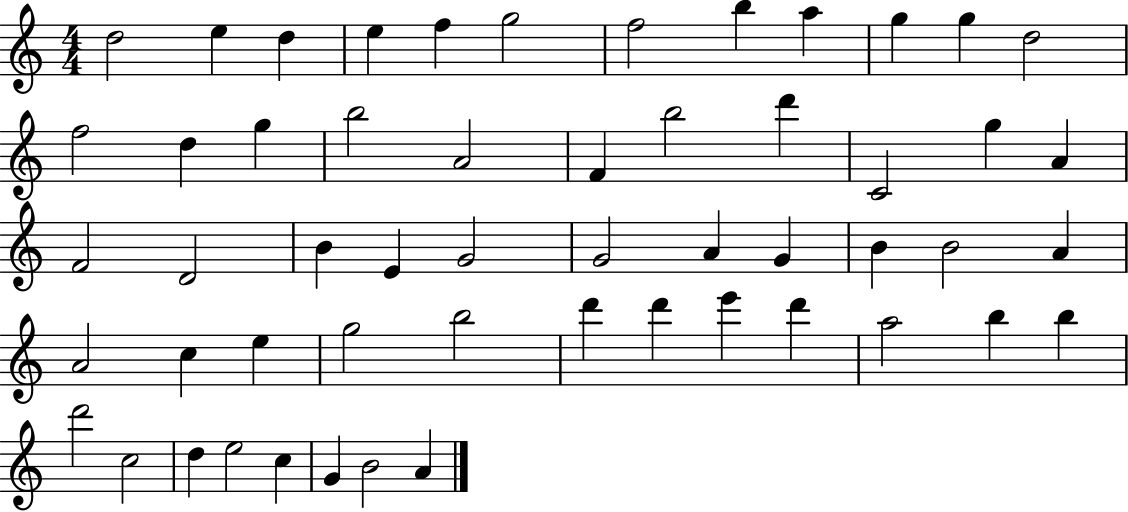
{
  \clef treble
  \numericTimeSignature
  \time 4/4
  \key c \major
  d''2 e''4 d''4 | e''4 f''4 g''2 | f''2 b''4 a''4 | g''4 g''4 d''2 | \break f''2 d''4 g''4 | b''2 a'2 | f'4 b''2 d'''4 | c'2 g''4 a'4 | \break f'2 d'2 | b'4 e'4 g'2 | g'2 a'4 g'4 | b'4 b'2 a'4 | \break a'2 c''4 e''4 | g''2 b''2 | d'''4 d'''4 e'''4 d'''4 | a''2 b''4 b''4 | \break d'''2 c''2 | d''4 e''2 c''4 | g'4 b'2 a'4 | \bar "|."
}